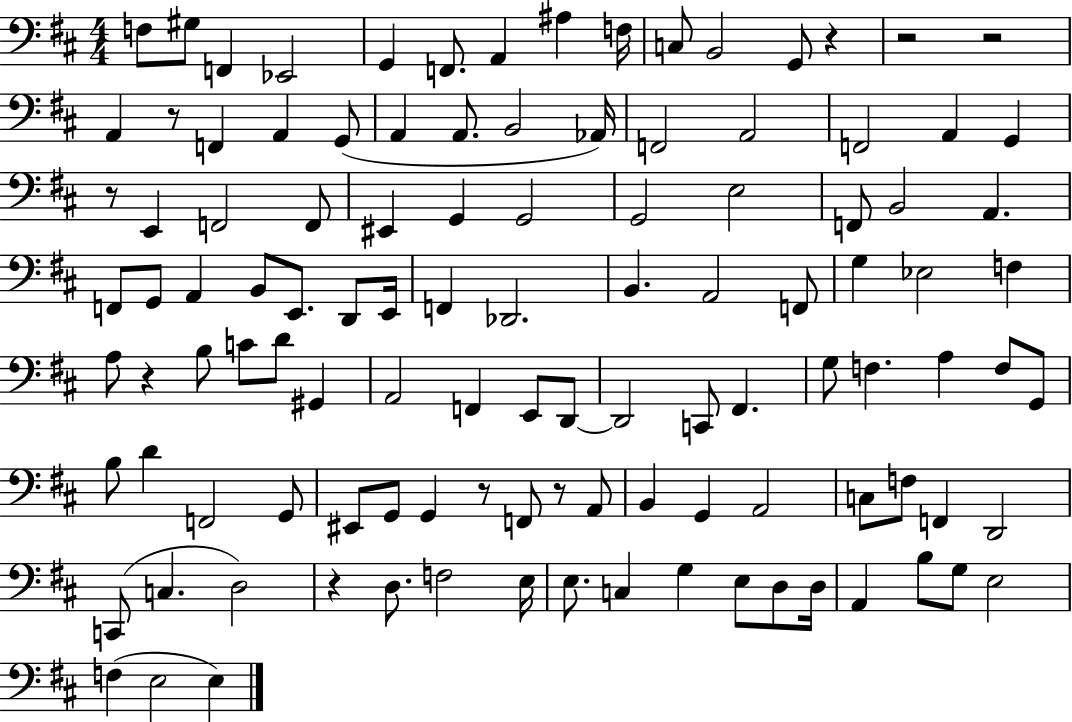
{
  \clef bass
  \numericTimeSignature
  \time 4/4
  \key d \major
  f8 gis8 f,4 ees,2 | g,4 f,8. a,4 ais4 f16 | c8 b,2 g,8 r4 | r2 r2 | \break a,4 r8 f,4 a,4 g,8( | a,4 a,8. b,2 aes,16) | f,2 a,2 | f,2 a,4 g,4 | \break r8 e,4 f,2 f,8 | eis,4 g,4 g,2 | g,2 e2 | f,8 b,2 a,4. | \break f,8 g,8 a,4 b,8 e,8. d,8 e,16 | f,4 des,2. | b,4. a,2 f,8 | g4 ees2 f4 | \break a8 r4 b8 c'8 d'8 gis,4 | a,2 f,4 e,8 d,8~ | d,2 c,8 fis,4. | g8 f4. a4 f8 g,8 | \break b8 d'4 f,2 g,8 | eis,8 g,8 g,4 r8 f,8 r8 a,8 | b,4 g,4 a,2 | c8 f8 f,4 d,2 | \break c,8( c4. d2) | r4 d8. f2 e16 | e8. c4 g4 e8 d8 d16 | a,4 b8 g8 e2 | \break f4( e2 e4) | \bar "|."
}